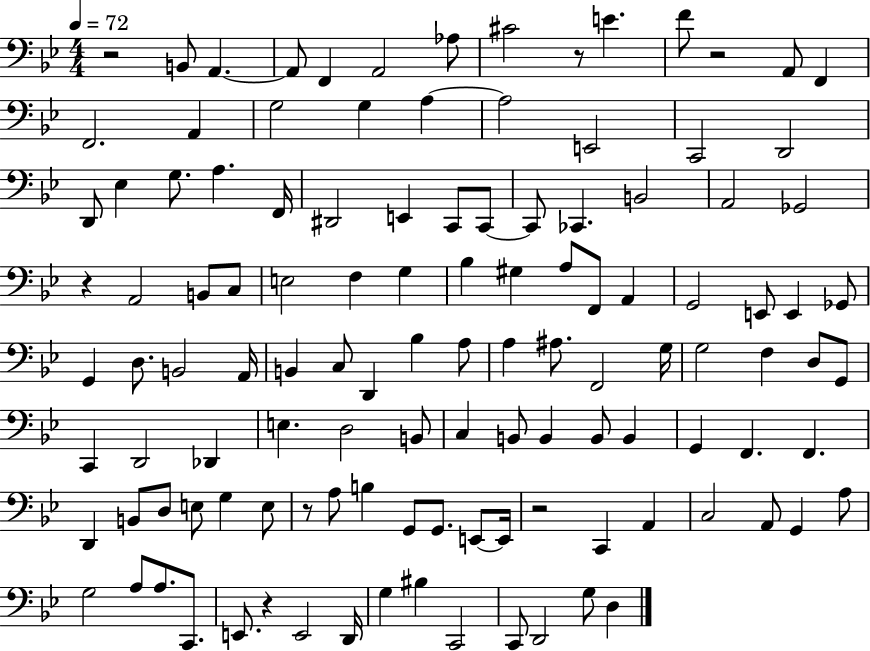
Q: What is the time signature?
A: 4/4